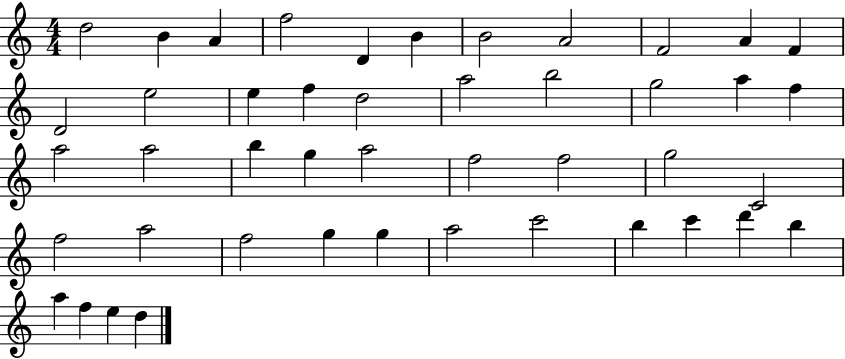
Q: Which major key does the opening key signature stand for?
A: C major